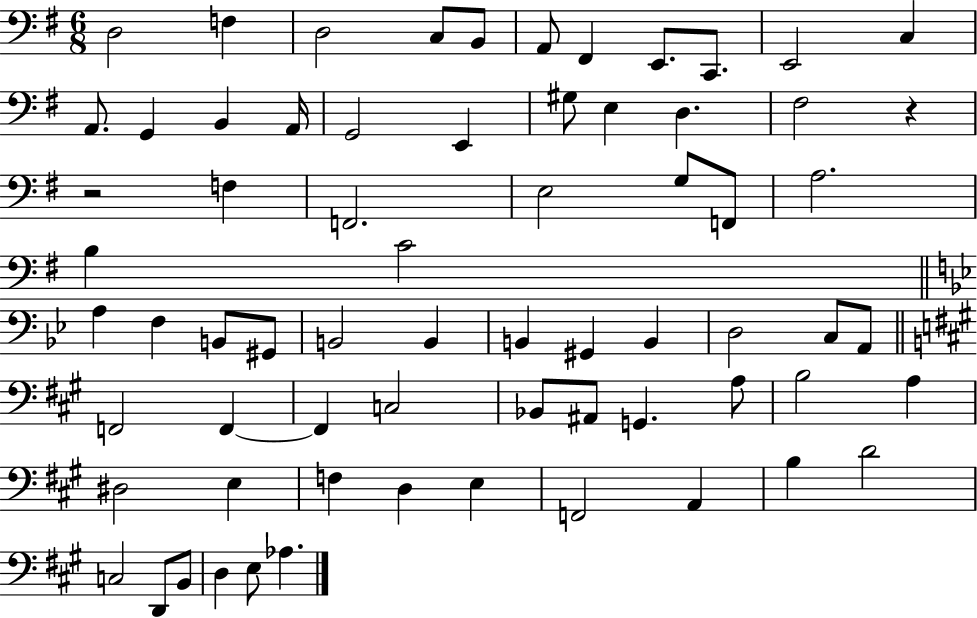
{
  \clef bass
  \numericTimeSignature
  \time 6/8
  \key g \major
  d2 f4 | d2 c8 b,8 | a,8 fis,4 e,8. c,8. | e,2 c4 | \break a,8. g,4 b,4 a,16 | g,2 e,4 | gis8 e4 d4. | fis2 r4 | \break r2 f4 | f,2. | e2 g8 f,8 | a2. | \break b4 c'2 | \bar "||" \break \key bes \major a4 f4 b,8 gis,8 | b,2 b,4 | b,4 gis,4 b,4 | d2 c8 a,8 | \break \bar "||" \break \key a \major f,2 f,4~ | f,4 c2 | bes,8 ais,8 g,4. a8 | b2 a4 | \break dis2 e4 | f4 d4 e4 | f,2 a,4 | b4 d'2 | \break c2 d,8 b,8 | d4 e8 aes4. | \bar "|."
}